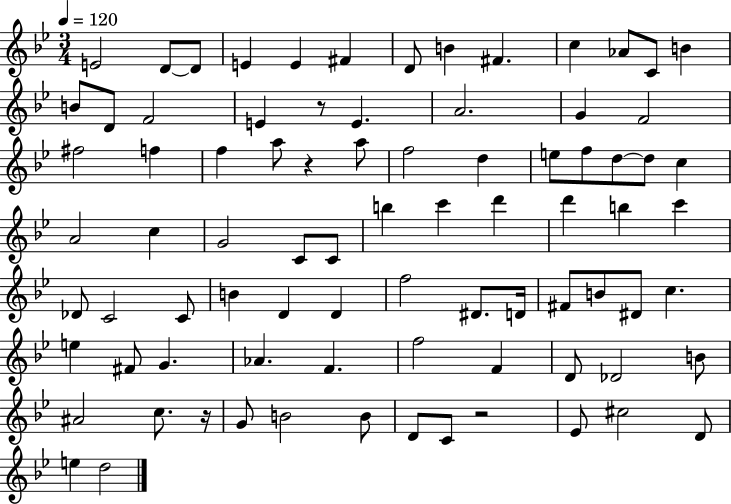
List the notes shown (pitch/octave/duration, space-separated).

E4/h D4/e D4/e E4/q E4/q F#4/q D4/e B4/q F#4/q. C5/q Ab4/e C4/e B4/q B4/e D4/e F4/h E4/q R/e E4/q. A4/h. G4/q F4/h F#5/h F5/q F5/q A5/e R/q A5/e F5/h D5/q E5/e F5/e D5/e D5/e C5/q A4/h C5/q G4/h C4/e C4/e B5/q C6/q D6/q D6/q B5/q C6/q Db4/e C4/h C4/e B4/q D4/q D4/q F5/h D#4/e. D4/s F#4/e B4/e D#4/e C5/q. E5/q F#4/e G4/q. Ab4/q. F4/q. F5/h F4/q D4/e Db4/h B4/e A#4/h C5/e. R/s G4/e B4/h B4/e D4/e C4/e R/h Eb4/e C#5/h D4/e E5/q D5/h